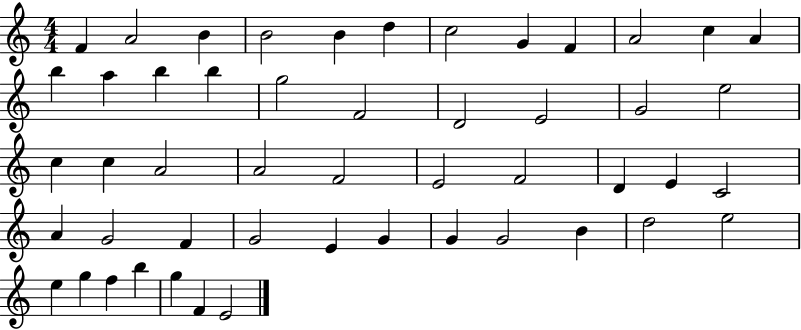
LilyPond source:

{
  \clef treble
  \numericTimeSignature
  \time 4/4
  \key c \major
  f'4 a'2 b'4 | b'2 b'4 d''4 | c''2 g'4 f'4 | a'2 c''4 a'4 | \break b''4 a''4 b''4 b''4 | g''2 f'2 | d'2 e'2 | g'2 e''2 | \break c''4 c''4 a'2 | a'2 f'2 | e'2 f'2 | d'4 e'4 c'2 | \break a'4 g'2 f'4 | g'2 e'4 g'4 | g'4 g'2 b'4 | d''2 e''2 | \break e''4 g''4 f''4 b''4 | g''4 f'4 e'2 | \bar "|."
}